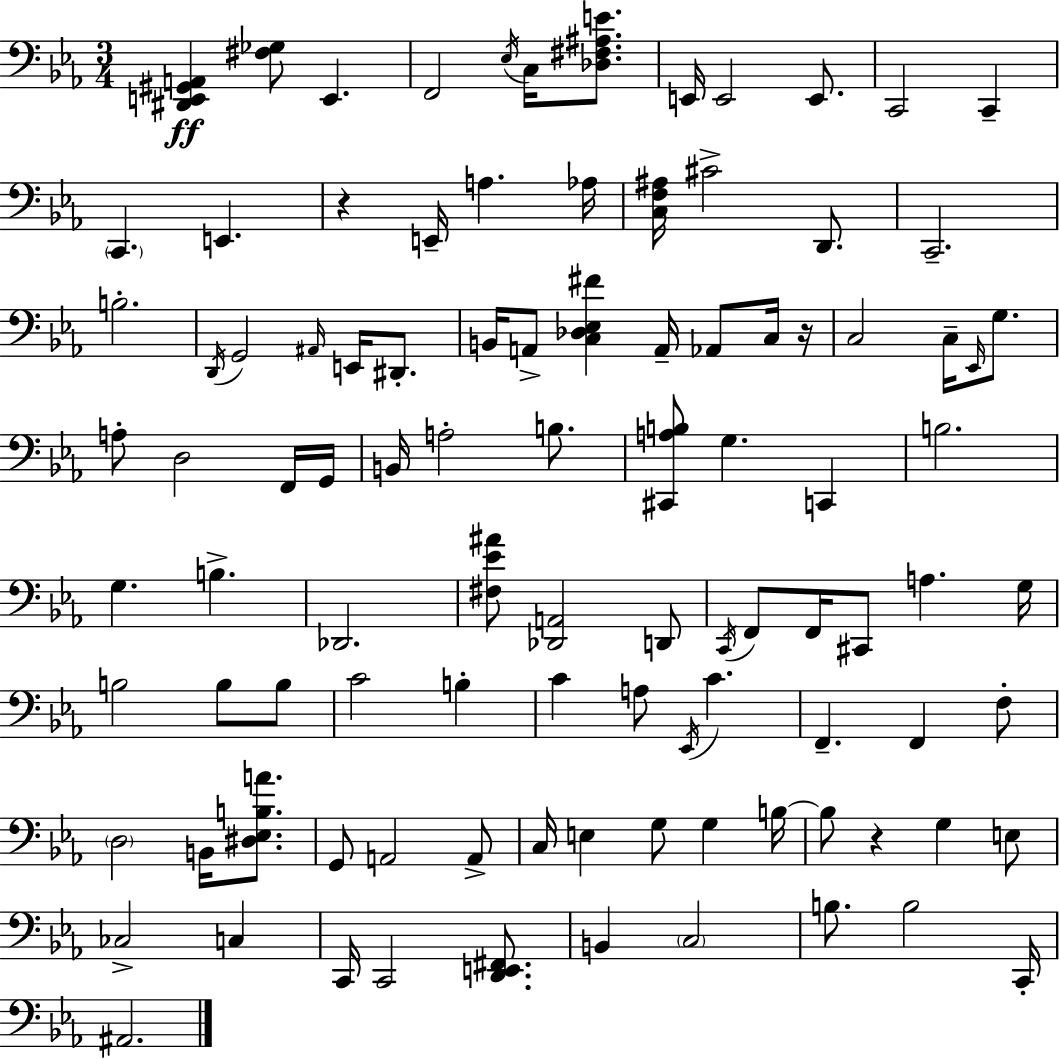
{
  \clef bass
  \numericTimeSignature
  \time 3/4
  \key c \minor
  <dis, e, gis, a,>4\ff <fis ges>8 e,4. | f,2 \acciaccatura { ees16 } c16 <des fis ais e'>8. | e,16 e,2 e,8. | c,2 c,4-- | \break \parenthesize c,4. e,4. | r4 e,16-- a4. aes16 | <c f ais>16 cis'2-> d,8. | c,2.-- | \break b2.-. | \acciaccatura { d,16 } g,2 \grace { ais,16 } e,16 dis,8.-. | b,16 a,8-> <c des ees fis'>4 a,16-- aes,8 c16 r16 | c2 c16-- \grace { ees,16 } g8. | \break a8-. d2 f,16 g,16 | b,16 a2-. b8. | <cis, a b>8 g4. c,4 | b2. | \break g4. b4.-> | des,2. | <fis ees' ais'>8 <des, a,>2 d,8 | \acciaccatura { c,16 } f,8 f,16 cis,8 a4. g16 | \break b2 b8 b8 | c'2 b4-. | c'4 a8 \acciaccatura { ees,16 } c'4. | f,4.-- f,4 f8-. | \break \parenthesize d2 b,16 <dis ees b a'>8. | g,8 a,2 a,8-> | c16 e4 g8 g4 b16~ | b8 r4 g4 e8 | \break ces2-> c4 | c,16 c,2 <d, e, fis,>8. | b,4 \parenthesize c2 | b8. b2 c,16-. | \break ais,2. | \bar "|."
}